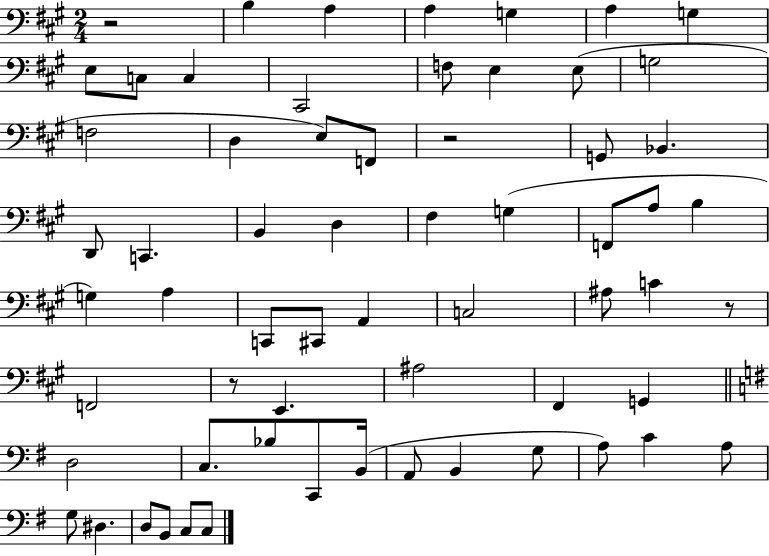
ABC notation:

X:1
T:
M:2/4
L:1/8
K:A clef=bass
z4 | B,2 A,2 | A,2 =G,2 | A,2 =G,2 |
E, =C, =C,2 | C,,4 | =F, E,2 (E, | =G,4 |
=F,4 | D,2 E,) =F,, | z4 | =G,, _B,,3 |
D,, =C,,3 | B,,2 D,2 | F,2 (=G,2 | =F,, A, B,2 |
=G,2) A,2 | =C,, ^C,, A,,2 | =C,4 | ^A, =C2 z |
=F,,4 | z E,,3 | ^A,4 | F,,2 =G,,2 ||
K:Em clef=bass
D,4 | C,3/2 _B, C,, (=B,,/2 | A,, B,,2 G, | A,) C2 A, |
G, ^D,3 | D, B,, C, C, |]